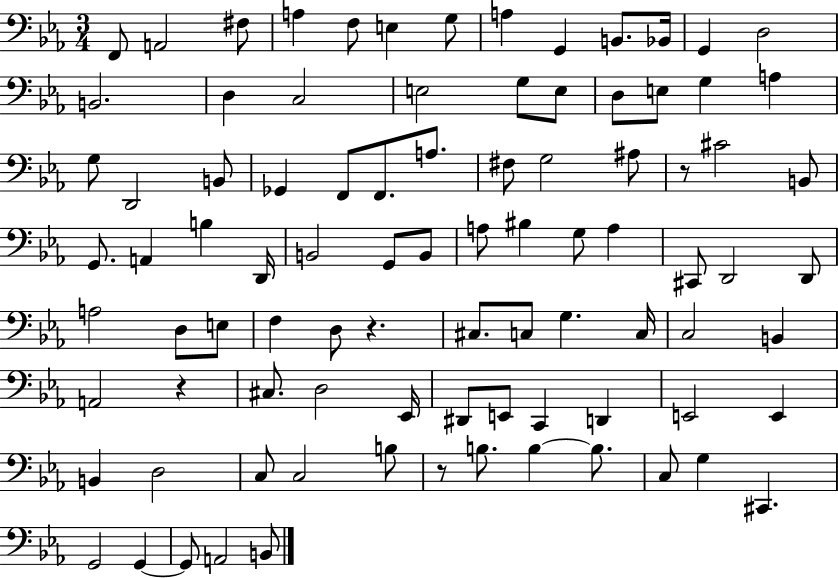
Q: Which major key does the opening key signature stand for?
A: Eb major